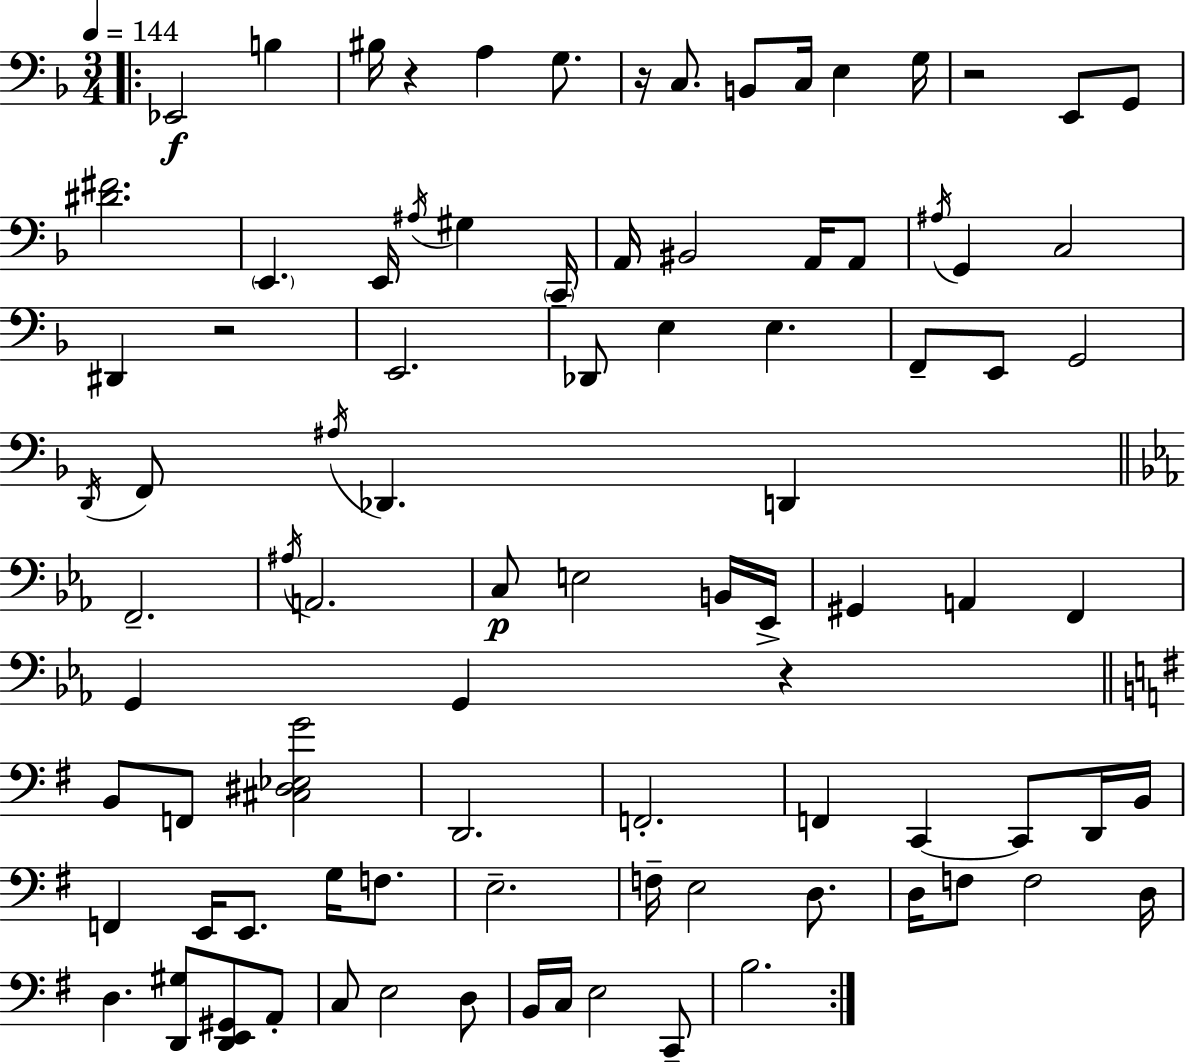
{
  \clef bass
  \numericTimeSignature
  \time 3/4
  \key f \major
  \tempo 4 = 144
  \repeat volta 2 { \bar ".|:" ees,2\f b4 | bis16 r4 a4 g8. | r16 c8. b,8 c16 e4 g16 | r2 e,8 g,8 | \break <dis' fis'>2. | \parenthesize e,4. e,16 \acciaccatura { ais16 } gis4 \parenthesize c,16-- | a,16 bis,2 a,16 a,8 | \acciaccatura { ais16 } g,4 c2 | \break dis,4 r2 | e,2. | des,8 e4 e4. | f,8-- e,8 g,2 | \break \acciaccatura { d,16 } f,8 \acciaccatura { ais16 } des,4. d,4 | \bar "||" \break \key c \minor f,2.-- | \acciaccatura { ais16 } a,2. | c8\p e2 b,16 ees,16-> | gis,4 a,4 f,4 | \break g,4 g,4 r4 | \bar "||" \break \key e \minor b,8 f,8 <cis dis ees g'>2 | d,2. | f,2.-. | f,4 c,4~ c,8 d,16 b,16 | \break f,4 e,16 e,8. g16 f8. | e2.-- | f16-- e2 d8. | d16 f8 f2 d16 | \break d4. <d, gis>8 <d, e, gis,>8 a,8-. | c8 e2 d8 | b,16 c16 e2 c,8-- | b2. | \break }
}